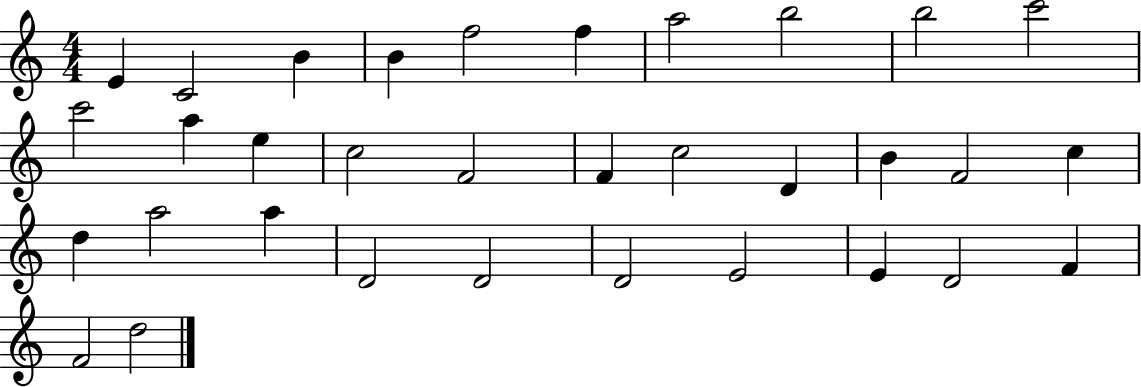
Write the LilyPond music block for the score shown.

{
  \clef treble
  \numericTimeSignature
  \time 4/4
  \key c \major
  e'4 c'2 b'4 | b'4 f''2 f''4 | a''2 b''2 | b''2 c'''2 | \break c'''2 a''4 e''4 | c''2 f'2 | f'4 c''2 d'4 | b'4 f'2 c''4 | \break d''4 a''2 a''4 | d'2 d'2 | d'2 e'2 | e'4 d'2 f'4 | \break f'2 d''2 | \bar "|."
}